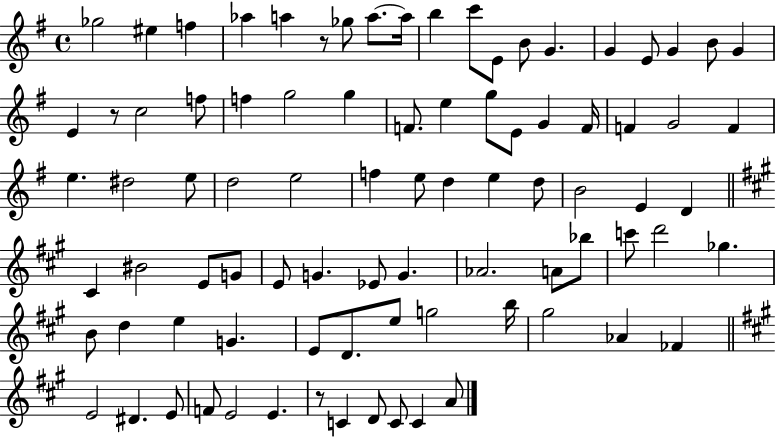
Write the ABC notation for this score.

X:1
T:
M:C
L:1/8
K:G
_g4 ^e2 =f2 | _a2 =a2 z _g =a3/2- =a/2 | b2 c' E B G3 | G2 E G2 B G2 |
E2 z c4 =f | =f2 g4 g2 | =F3/2 e2 g E G2 =F/2 | =F2 G4 =F2 |
e3 ^d4 e | d4 e4 | =f2 e d2 e2 d | B4 E2 D2 ||
K:A
C2 ^B4 E =G | E =G3 _E =G3 | _A6 =A _b | =c' d'4 _g3 |
B d2 e2 =G3 | E D3/2 e =g4 b/2 | g4 _A2 _F2 ||
K:A
E4 ^D3 E | =F E4 E3 | z =C2 D =C =C2 A |]